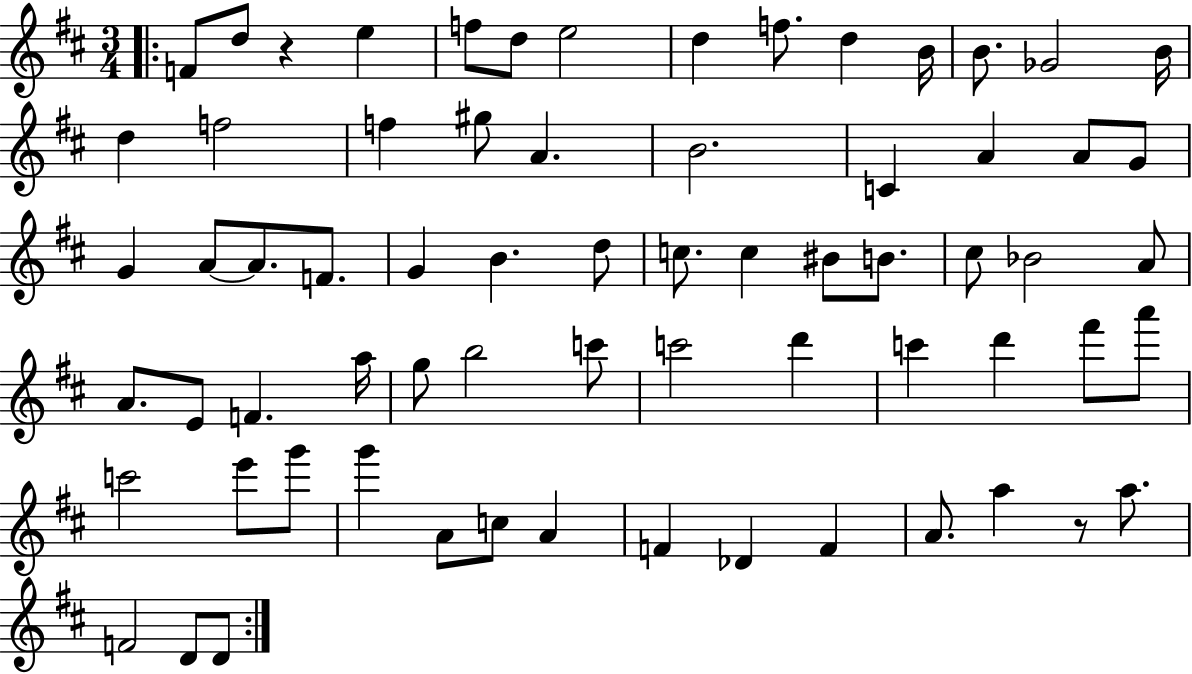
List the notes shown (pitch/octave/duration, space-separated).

F4/e D5/e R/q E5/q F5/e D5/e E5/h D5/q F5/e. D5/q B4/s B4/e. Gb4/h B4/s D5/q F5/h F5/q G#5/e A4/q. B4/h. C4/q A4/q A4/e G4/e G4/q A4/e A4/e. F4/e. G4/q B4/q. D5/e C5/e. C5/q B#4/e B4/e. C#5/e Bb4/h A4/e A4/e. E4/e F4/q. A5/s G5/e B5/h C6/e C6/h D6/q C6/q D6/q F#6/e A6/e C6/h E6/e G6/e G6/q A4/e C5/e A4/q F4/q Db4/q F4/q A4/e. A5/q R/e A5/e. F4/h D4/e D4/e